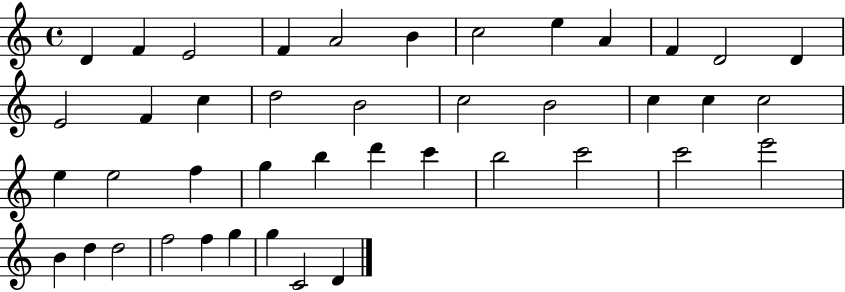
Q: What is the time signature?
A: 4/4